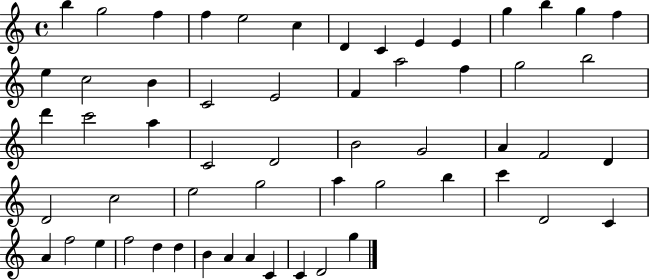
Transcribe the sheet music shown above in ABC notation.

X:1
T:
M:C
L:1/8
K:C
b2 g4 f2 | f2 e4 c2 | D2 C2 E2 E2 | g2 b2 g2 f2 |
e2 c4 B2 | C4 E4 | F2 a4 f2 | g4 b4 |
d'2 c'4 a2 | C4 D4 | B4 G4 | A2 F4 D2 |
D4 c4 | e4 g4 | a2 g4 b2 | c'2 D4 C2 |
A2 f4 e2 | f4 d2 d2 | B2 A2 A2 C2 | C2 D4 g2 |]